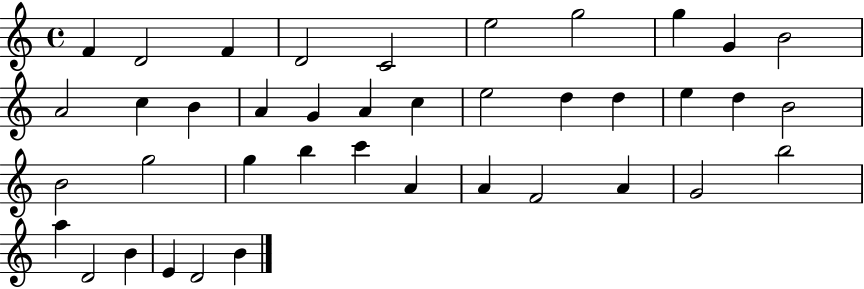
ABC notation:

X:1
T:
M:C
L:1/8
K:C
F2 D4 F2 | D4 C4 | e4 g4 | g2 G2 B4 |
A4 c2 B2 | A2 G2 A2 c2 | e4 d2 d2 | e2 d2 B4 |
B4 g4 | g2 b2 c'2 A2 | A2 F4 A2 | G4 b4 |
a2 D4 B2 | E2 D4 B2 |]